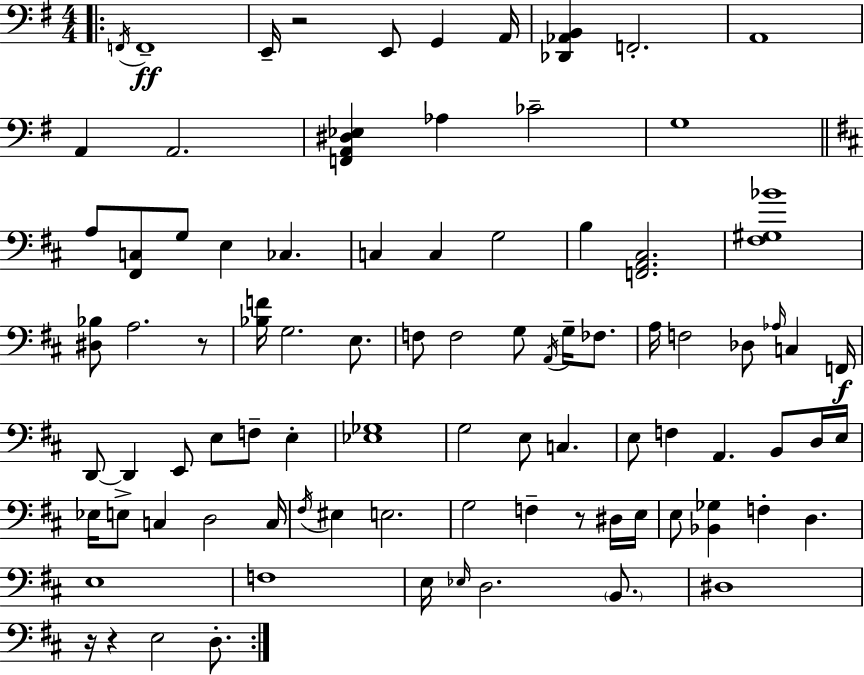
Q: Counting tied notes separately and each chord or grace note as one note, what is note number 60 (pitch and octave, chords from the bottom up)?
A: Eb3